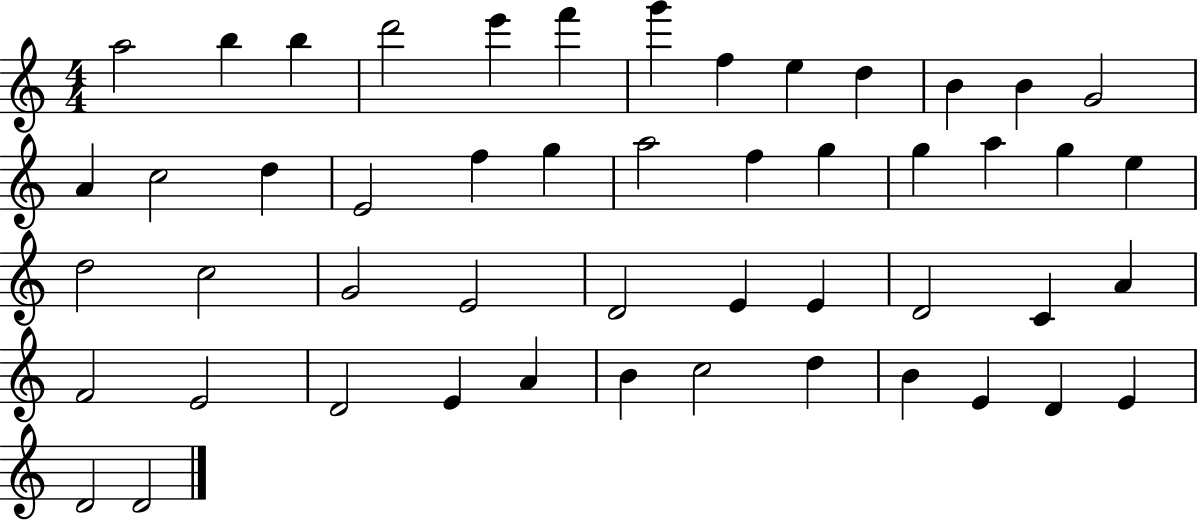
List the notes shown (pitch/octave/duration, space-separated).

A5/h B5/q B5/q D6/h E6/q F6/q G6/q F5/q E5/q D5/q B4/q B4/q G4/h A4/q C5/h D5/q E4/h F5/q G5/q A5/h F5/q G5/q G5/q A5/q G5/q E5/q D5/h C5/h G4/h E4/h D4/h E4/q E4/q D4/h C4/q A4/q F4/h E4/h D4/h E4/q A4/q B4/q C5/h D5/q B4/q E4/q D4/q E4/q D4/h D4/h